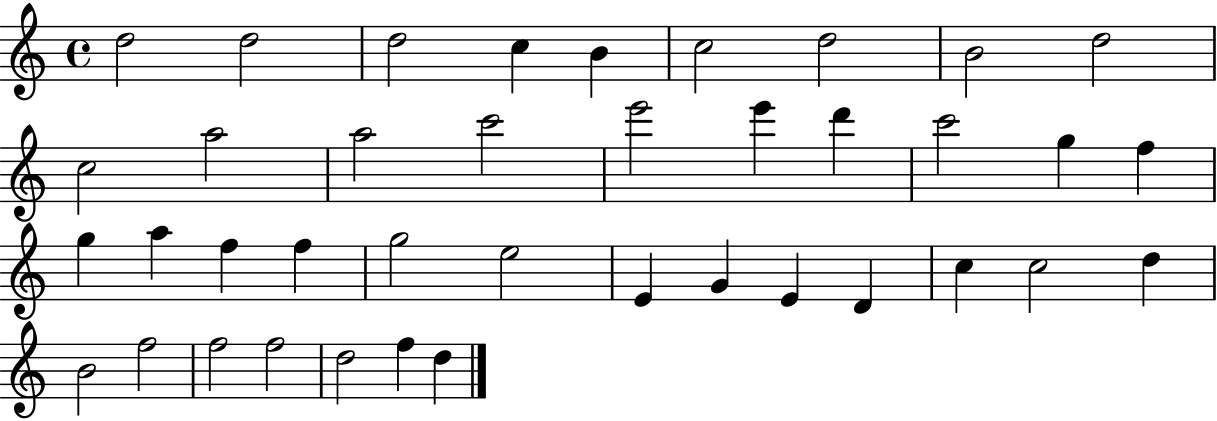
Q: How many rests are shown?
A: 0